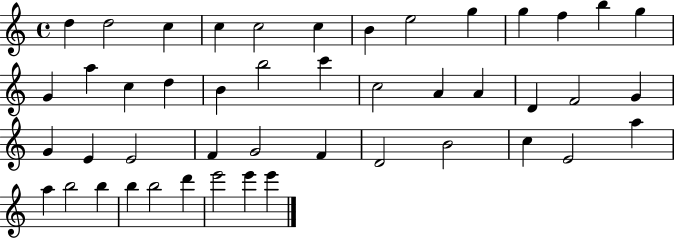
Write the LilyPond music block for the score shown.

{
  \clef treble
  \time 4/4
  \defaultTimeSignature
  \key c \major
  d''4 d''2 c''4 | c''4 c''2 c''4 | b'4 e''2 g''4 | g''4 f''4 b''4 g''4 | \break g'4 a''4 c''4 d''4 | b'4 b''2 c'''4 | c''2 a'4 a'4 | d'4 f'2 g'4 | \break g'4 e'4 e'2 | f'4 g'2 f'4 | d'2 b'2 | c''4 e'2 a''4 | \break a''4 b''2 b''4 | b''4 b''2 d'''4 | e'''2 e'''4 e'''4 | \bar "|."
}